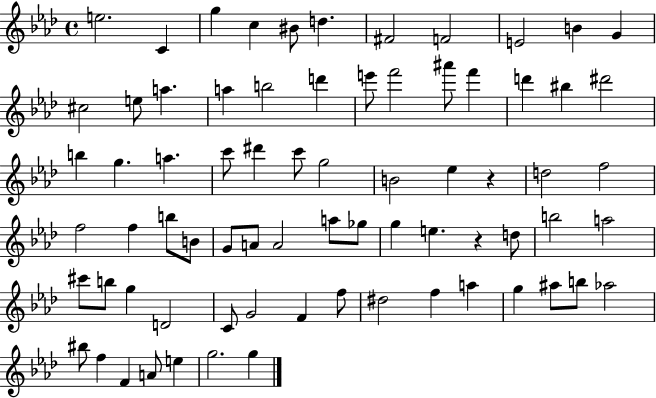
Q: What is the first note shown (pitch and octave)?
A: E5